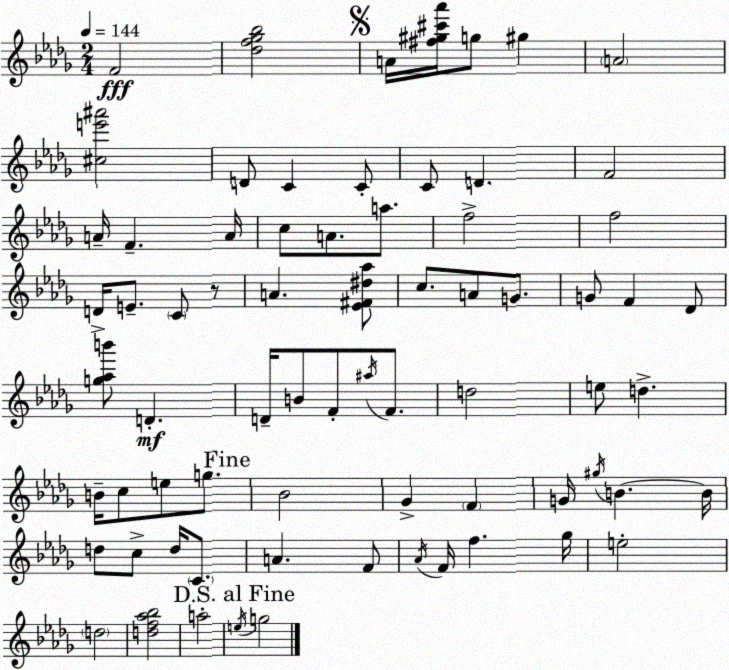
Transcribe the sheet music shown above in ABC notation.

X:1
T:
M:2/4
L:1/8
Q:1/4=144
K:Bbm
!fff!F4 | [dfgb]4 !segno!| =A/2 [^f^g^c'_a']/2 =g ^g2 | =A4 |
[^c=e'^a']4 | =D C2 .C | C =D3 | F4 |
!tenuto!=A/2 !tenuto!F3 =A/2 | c =A3/2 =a3/2 | !accent!f4 | f4 |
!accent!=D/2 !tenuto!=E3/2 C z | =A3 [E^F^d_a] | c3/2 =A =G3/2 | =G F2 D |
[=ga=b'] !mf!.=D3 | !tenuto!=D/2 =B .F {/^a/2} F3/2 | =d4 | =e !accent!=d3 |
!tenuto!=B/2 c =e =g3/2 "^Fine"| B4 | !accent!G2 F2 | =G/2 {/^g/2} =B3- =B/2 |
=d !accent!c =d/2 C3/2 | =A3 F | {/A/2} F/2 f3 g/2 | .=e4 |
=d4 | [=dfab]4 | .=a4 | {/=e/2} =g4 "^D.S. al Fine"|]